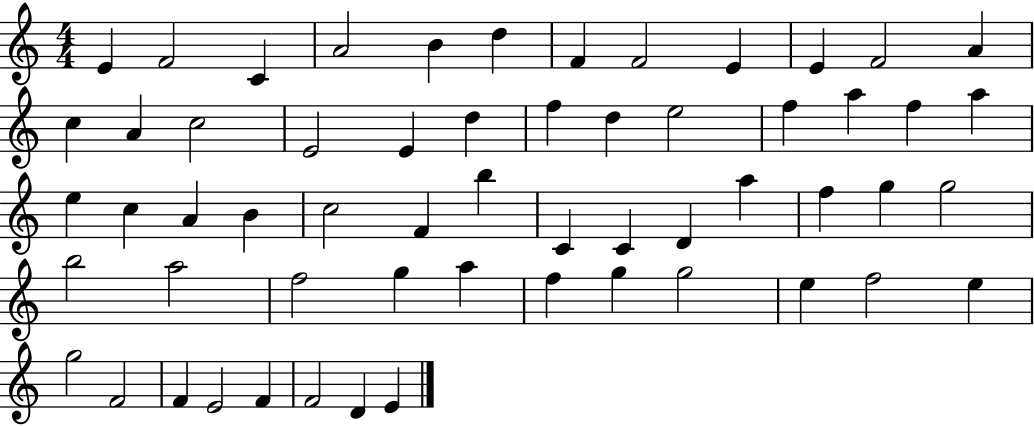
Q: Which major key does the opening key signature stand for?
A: C major